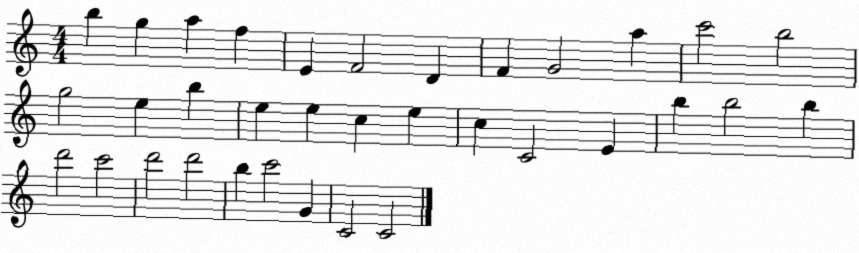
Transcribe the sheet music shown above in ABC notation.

X:1
T:
M:4/4
L:1/8
K:C
b2 g2 a2 f2 | E2 F4 D2 | F2 G4 a2 | c'4 b4 |
g4 e2 b2 | e2 e2 c2 e2 | c2 C4 E2 | b2 b4 b2 |
d'4 c'4 | d'4 d'4 | b2 c'4 G2 | C4 C4 |]